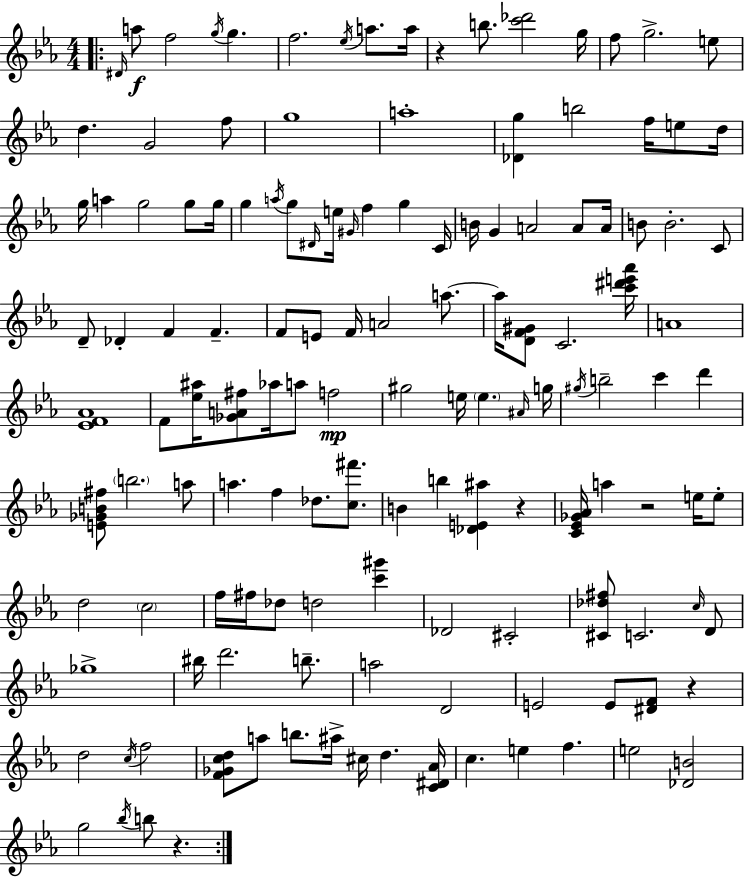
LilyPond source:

{
  \clef treble
  \numericTimeSignature
  \time 4/4
  \key c \minor
  \repeat volta 2 { \bar ".|:" \grace { dis'16 }\f a''8 f''2 \acciaccatura { g''16 } g''4. | f''2. \acciaccatura { ees''16 } a''8. a''16 | r4 b''8. <c''' des'''>2 g''16 | f''8 g''2.-> e''8 | \break d''4. g'2 f''8 | g''1 | a''1-. | <des' g''>4 b''2 f''16 e''8 d''16 | \break g''16 a''4 g''2 g''8 g''16 | g''4 \acciaccatura { a''16 } g''8 \grace { dis'16 } e''16 \grace { gis'16 } f''4 g''4 c'16 | b'16 g'4 a'2 a'8 a'16 | b'8 b'2.-. c'8 | \break d'8-- des'4-. f'4 f'4.-- | f'8 e'8 f'16 a'2 a''8.~ | a''16 <d' f' gis'>8 c'2. <c''' dis''' e''' aes'''>16 | a'1 | \break <ees' f' aes'>1 | f'8 <ees'' ais''>16 <ges' a' fis''>8 aes''16 a''8 f''2\mp | gis''2 e''16 \parenthesize e''4. \grace { ais'16 } g''16 | \acciaccatura { gis''16 } b''2-- c'''4 d'''4 | \break <e' ges' b' fis''>8 \parenthesize b''2. a''8 | a''4. f''4 des''8. <c'' fis'''>8. | b'4 b''4 <des' e' ais''>4 r4 | <c' ees' ges' aes'>16 a''4 r2 e''16 e''8-. | \break d''2 \parenthesize c''2 | f''16 fis''16 des''8 d''2 <c''' gis'''>4 | des'2 cis'2-. | <cis' des'' fis''>8 c'2. \grace { c''16 } d'8 | \break ges''1-> | bis''16 d'''2. b''8.-- | a''2 d'2 | e'2 e'8 <dis' f'>8 r4 | \break d''2 \acciaccatura { c''16 } f''2 | <f' ges' c'' d''>8 a''8 b''8. ais''16-> cis''16 d''4. <c' dis' aes'>16 | c''4. e''4 f''4. | e''2 <des' b'>2 | \break g''2 \acciaccatura { bes''16 } b''8 r4. | }
}